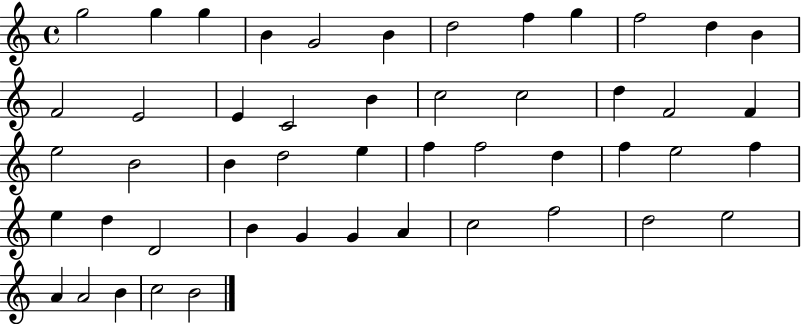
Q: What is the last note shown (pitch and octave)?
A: B4